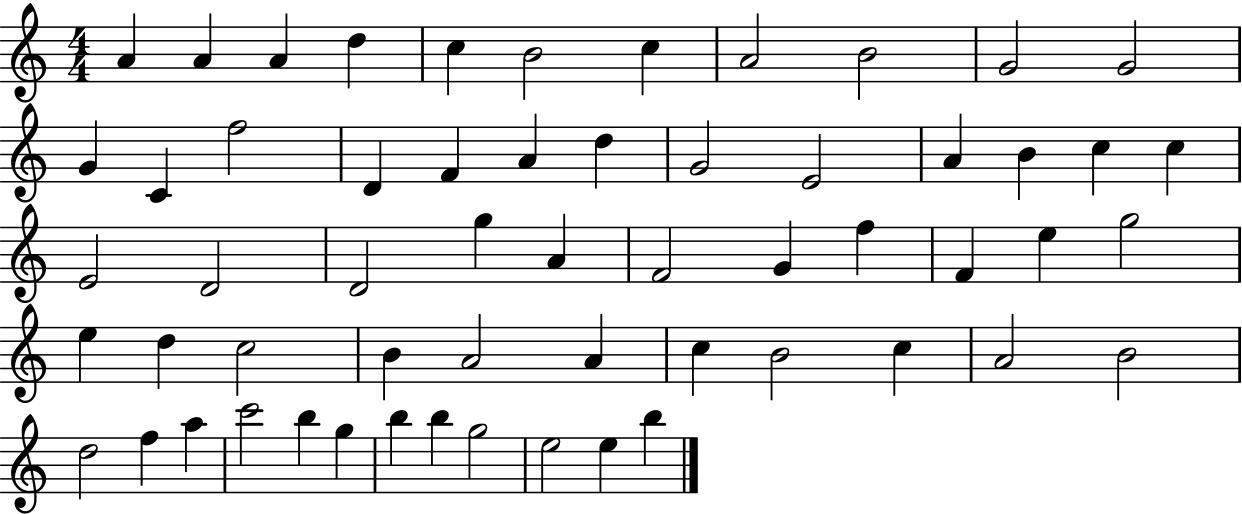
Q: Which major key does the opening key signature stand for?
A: C major